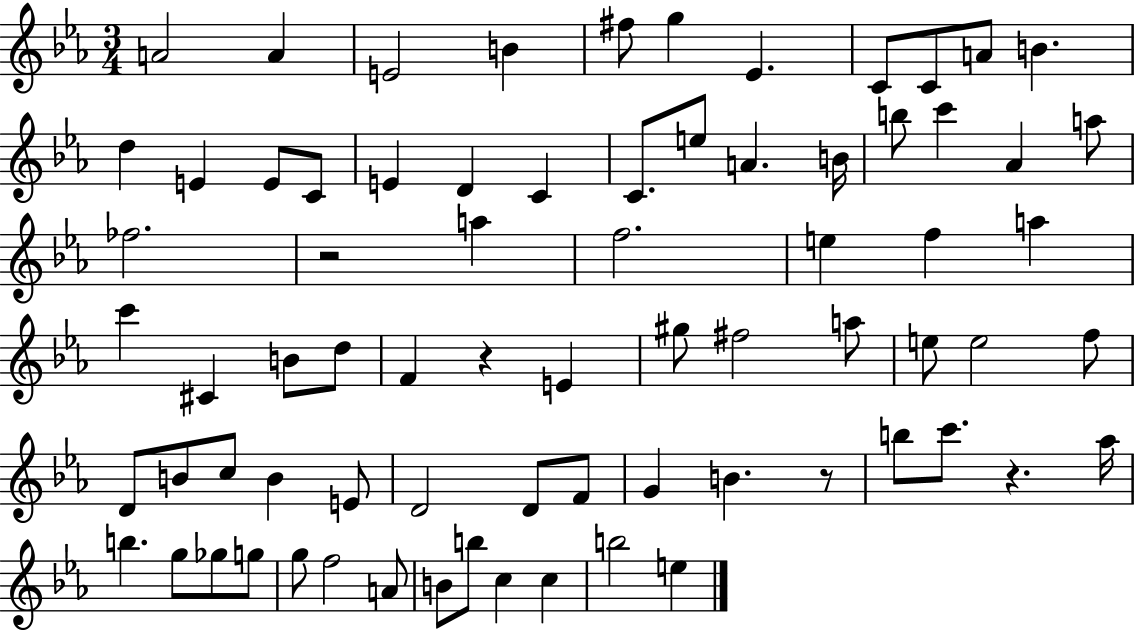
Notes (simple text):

A4/h A4/q E4/h B4/q F#5/e G5/q Eb4/q. C4/e C4/e A4/e B4/q. D5/q E4/q E4/e C4/e E4/q D4/q C4/q C4/e. E5/e A4/q. B4/s B5/e C6/q Ab4/q A5/e Fb5/h. R/h A5/q F5/h. E5/q F5/q A5/q C6/q C#4/q B4/e D5/e F4/q R/q E4/q G#5/e F#5/h A5/e E5/e E5/h F5/e D4/e B4/e C5/e B4/q E4/e D4/h D4/e F4/e G4/q B4/q. R/e B5/e C6/e. R/q. Ab5/s B5/q. G5/e Gb5/e G5/e G5/e F5/h A4/e B4/e B5/e C5/q C5/q B5/h E5/q